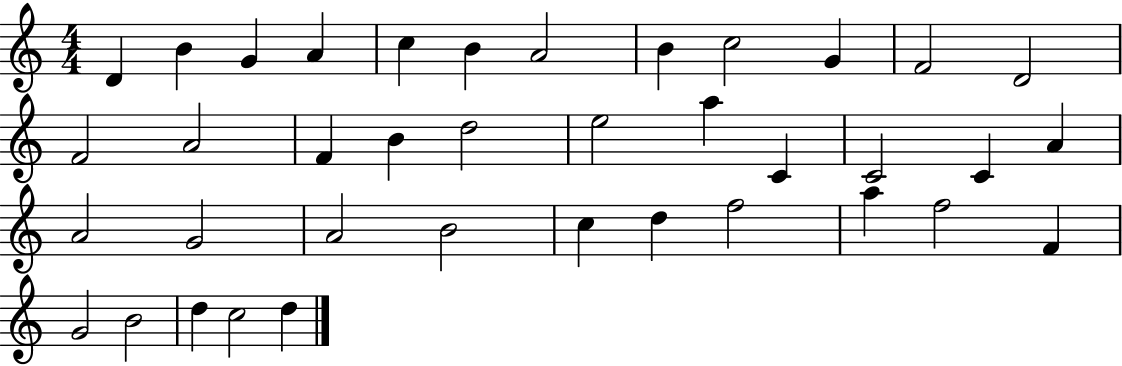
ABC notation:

X:1
T:
M:4/4
L:1/8
K:C
D2 B2 G2 A2 | c2 B2 A4 | B2 c4 G2 | F4 D4 |
F4 A4 | F2 B2 d4 | e4 a2 C2 | C4 C2 A2 |
A4 G4 | A4 B4 | c2 d2 f4 | a2 f4 F2 |
G4 B4 | d2 c4 d2 |]